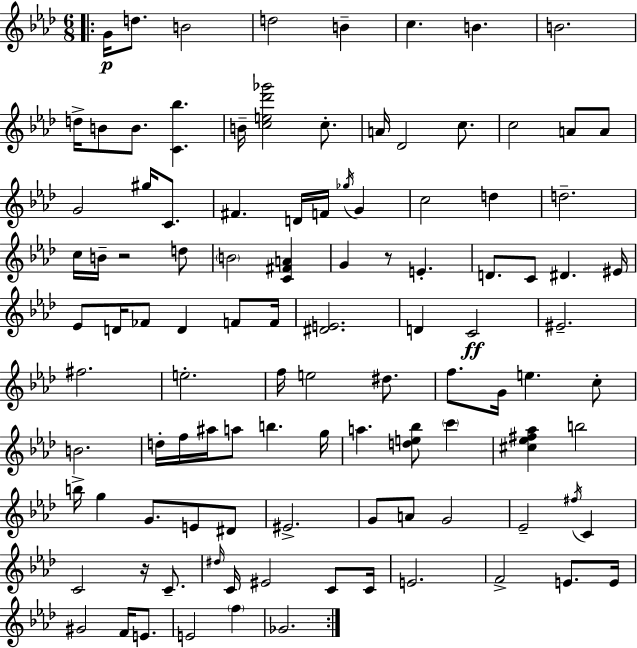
X:1
T:
M:6/8
L:1/8
K:Fm
|: !p!G/2 =d3/2 =B4 | =d4 !tenuto!=B2 | c3 =B3 | =B6 |
!accent!=d/2 =B =B3/2 [C_b]3 | !tenuto!=B/2 [c=ed'_g']4 .c3/2 | =A/2 D4 c3/2 | c4 =A =A |
G4 ^g/2 C3/2 | ^F3 =D/2 =F/2 {/_g/2} =G2 | c4 =d2 | !tenuto!=d6 |
c/2 !tenuto!=B/2 z4 =d | =B4 [C^F=A]2 | G2 z .=E3 | =D3/2 C ^D3 ^E/2 |
E =D/2 _F =D2 =F =F/2 | [^D=E]6 | =D2 !ff!C4 | !tenuto!^E6 |
^f6 | .=e6 | f/2 =e4 ^d3/2 | f3/2 G/2 =e3 .c |
=B6 | .=d/2 f/2 ^a/2 =a =b3 g/2 | =a3 [=d=eb] c'2 | [^ce^fa]2 =b4 |
!accent!=b/2 g2 G3/2 =E ^D | !accent!^E6 | G =A G4 | !tenuto!E4 {/^f/2} C2 |
C4 z/2 !tenuto!C3/2 | {^d/2} C/2 ^E4 C C/2 | =E6 | !accent!F4 =E3/2 =E/2 |
^G4 F/2 =E3/2 | =E4 f2 | _G6 :|